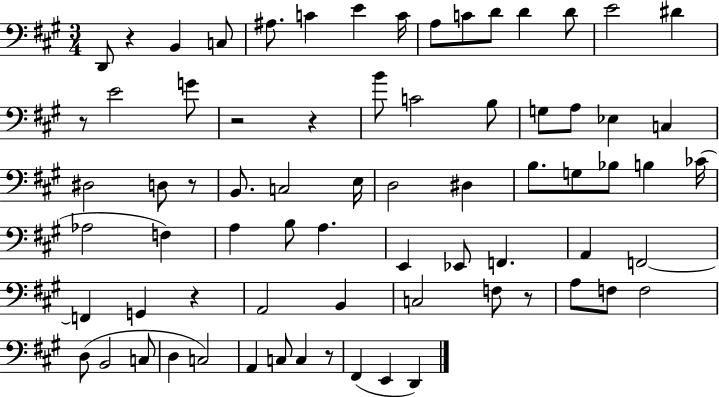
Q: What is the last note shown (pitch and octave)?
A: D2